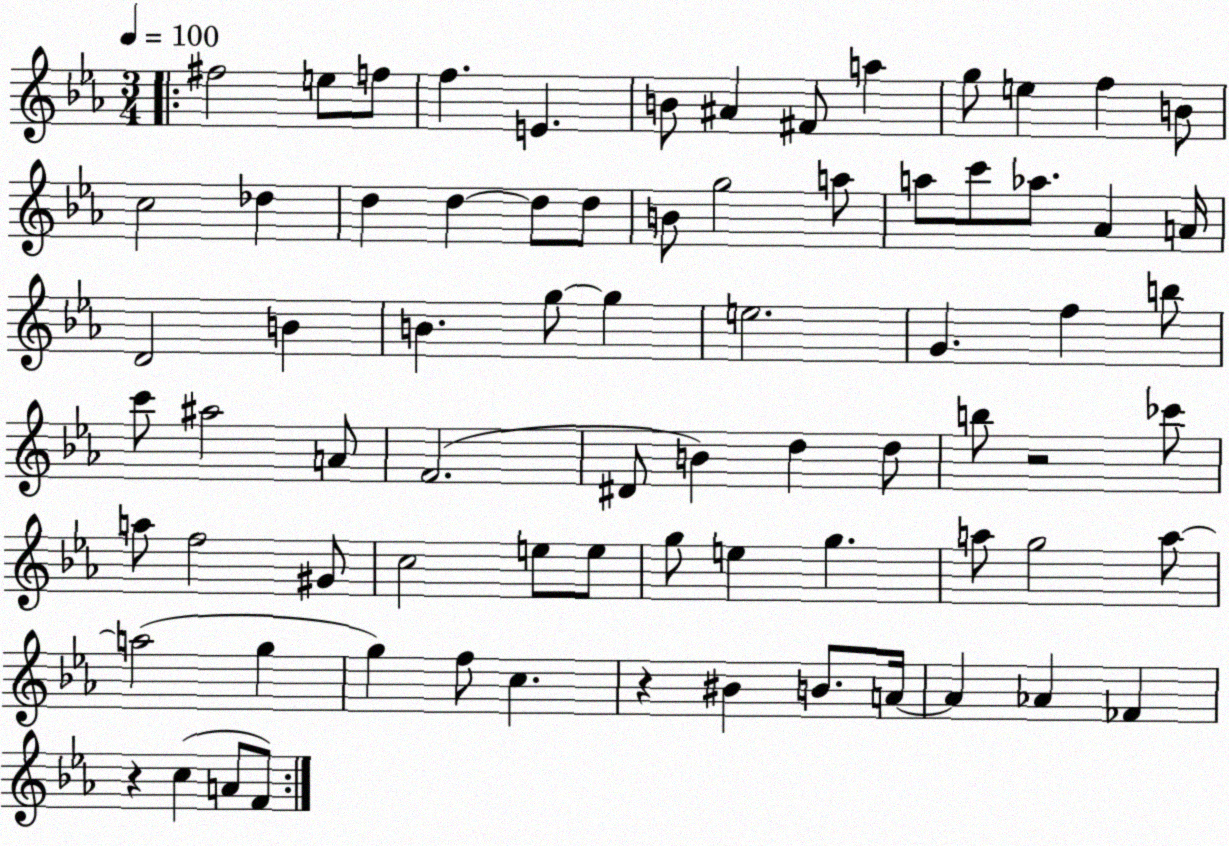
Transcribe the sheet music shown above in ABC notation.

X:1
T:
M:3/4
L:1/8
Q:1/4=100
K:Eb
|: ^f4 =e =f | f3 =E3 | =B ^A2 ^F =a2 | g =e2 f2 =B |
c4 _d2 | d2 d2- d d | =B g4 =a | =a c' _a3/2 _A2 =A/2 |
D4 =B2 | =B3 g- g2 | =e6 | G3 f2 =b |
c' ^a4 =A | (F6 | ^D =B2) =d2 =d | =b z4 _c' |
=a f4 ^G | c4 =e =e | g =e2 g3 | =a g4 =a- |
(=a4 g2 | g2) f c3 | z2 ^B2 =B3/2 =A/2- | =A2 _A2 _F2 |
z2 (c2 =A F) :|